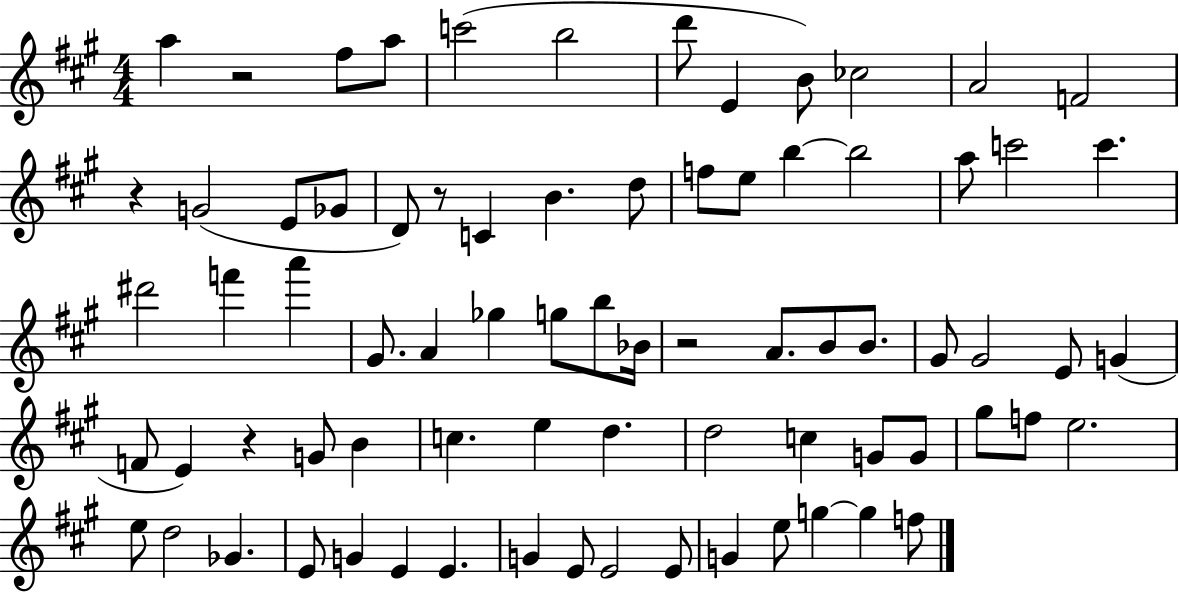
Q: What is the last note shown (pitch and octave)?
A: F5